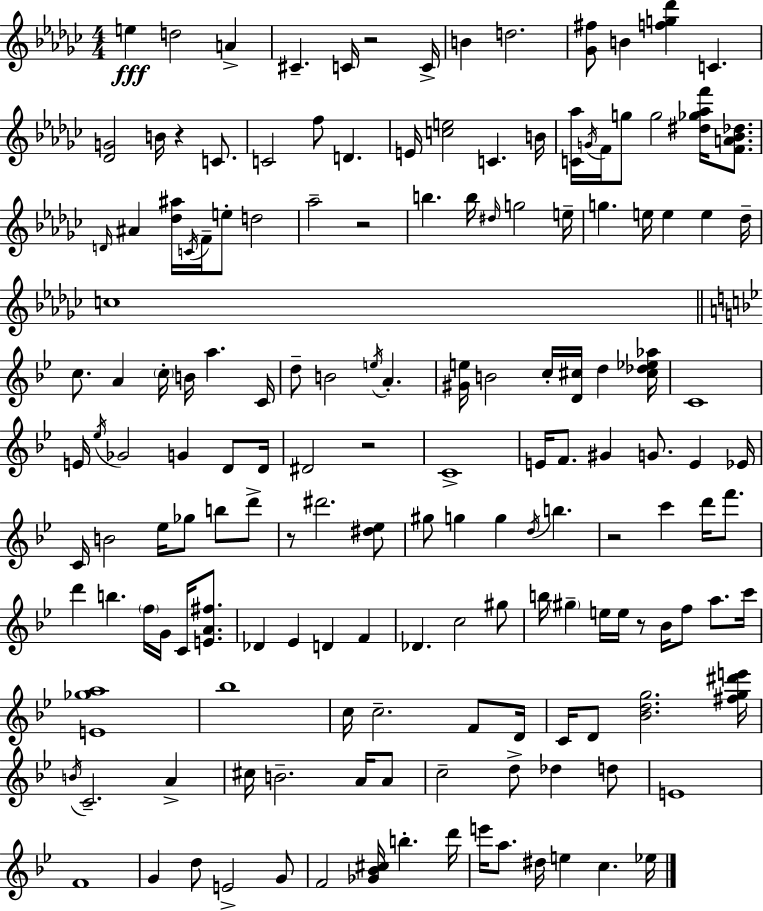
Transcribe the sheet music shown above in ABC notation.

X:1
T:
M:4/4
L:1/8
K:Ebm
!fff!=e2 =d4 !accent!=A2 | !tenuto!^C3 =C/2 z4 !accent!=C/2 | =B2 =d6 | [G^f] =B2 [=f=gd']2 =C3 |
[D=G]4 =B/2 z2 =C3/2 | =C4 f =D3 | =E/2 [=c=e]4 =C3 =B/2 | [=Ca]/2 {/=G/2} F/2 =g =g4 [^d_gaf']/2 [F=AB_d]3/2 |
{=D/2} ^A2 [_d^a]/2 {/=C/2} !tenuto!F/2 .=e =d4 | !tenuto!a4 z4 | =b3 =b/2 {^d/2} =g4 !tenuto!=e/2 | =g3 =e/2 =e2 =e2 !tenuto!d/2 |
=c8 ||
K:Gm
c3/2 A2 .c/2 =B/2 a3 C/2 | !tenuto!d =B4 {/=e/2} .A3 | [^G=e]/2 =B4 .c/2 [D^c]/2 d2 [^c_d_e_a]/2 | C8 |
=E/2 {/_e/2} _G4 =G2 D D/2 | ^D4 z4 | !accent!C8 | =E/2 F3/2 ^G2 =G3/2 =E2 _E/2 |
C/2 =B4 e/2 _g =b !accent!d' | z ^d'6 [^de] | ^g =g2 =g2 {/d/2} =b3 | z4 c'2 d'/2 f'3/2 |
d'2 =b3 f/2 G/2 C/2 [=EA^f]3/2 | _D2 E2 =D2 F2 | _D3 c4 ^g | =b/2 !tenuto!^g2 =e/2 =e/2 z _B/2 f a3/2 c'/2 |
[=E_ga]8 | b8 | c/2 !tenuto!c6 F D/2 | C/2 D [Bdg]6 [^fg^d'=e']/2 |
{/=B/2} !tenuto!C6 !accent!A2 | ^c/2 !tenuto!=B6 A/2 A | !tenuto!c4 !accent!d _d2 =d | =E8 |
F8 | G2 d !accent!=E4 G | F4 [_GB^c]/2 .=b3 d'/2 | =e'/2 a3/2 ^d/2 =e2 c3 _e/2 |]